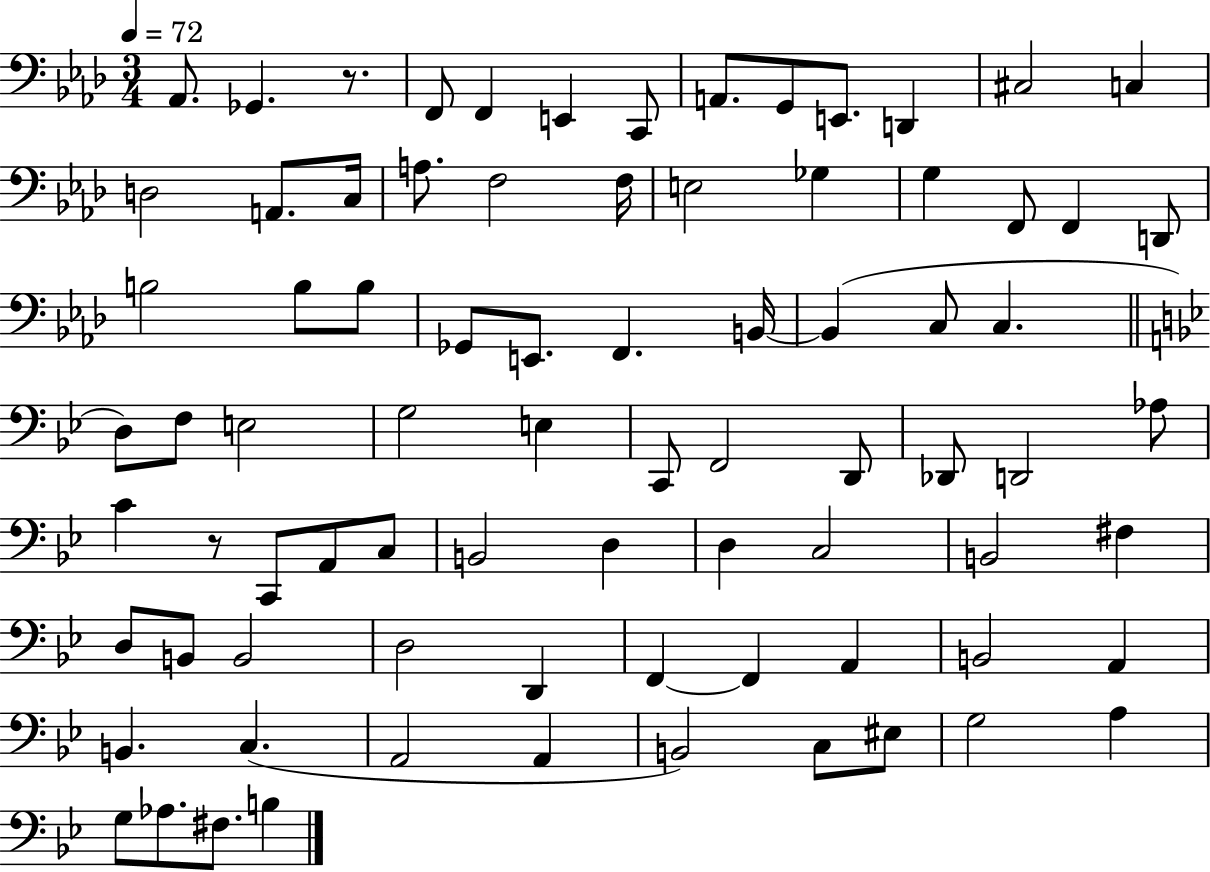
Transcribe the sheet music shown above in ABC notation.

X:1
T:
M:3/4
L:1/8
Q:1/4=72
K:Ab clef=bass
A,,3/2 _G,,3 z3/2 | F,, F,,2 =E,,2 C,, | =A,,3/2 G,, =E,,3/2 =D,,2 | ^C,4 =C,2 |
=D,4 =A,,3/2 C,/2 | =A,3/2 F,4 F,/2 | =E,4 _G,2 | G,2 F,, F,,2 =D,, |
=B,4 =B, =B, | _G,, =E,,3/2 F,,3 =B,,/2- | (=B,,2 C, C,3 ||
K:Bb clef=bass
D,) F, =E,4 | G,4 =E,2 | C,, F,,4 D,, | _D,, =D,,4 _A, |
C2 z C,, A,, C, | =B,,4 D,2 | D,2 C,4 | =B,,4 ^F,2 |
D, =B,, =B,,4 | D,4 D,,2 | F,,2- F,,2 A,,2 | =B,,4 A,,2 |
=B,,3 (C,3 | A,,4 A,,2 | =B,,4) C, ^E, | G,4 A,2 |
G, _A,3/2 ^F,3/2 =B,2 |]